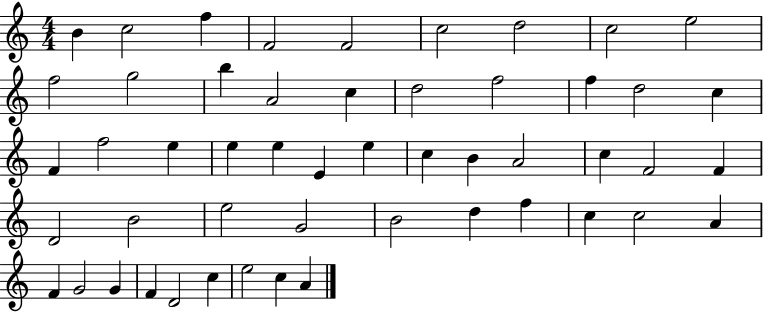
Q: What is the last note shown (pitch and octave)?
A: A4